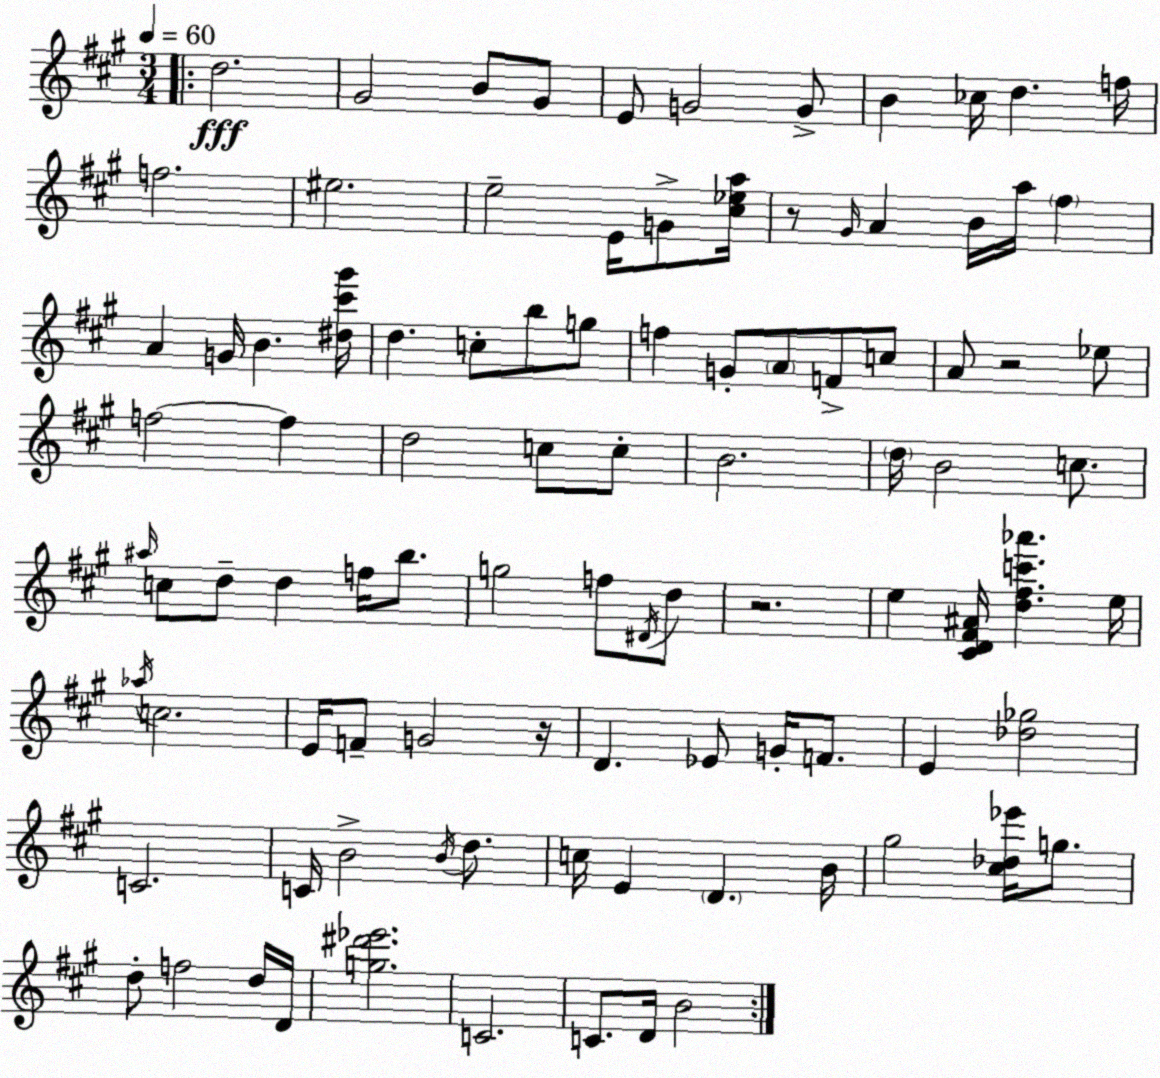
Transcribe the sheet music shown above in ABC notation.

X:1
T:
M:3/4
L:1/8
Q:1/4=60
K:A
|: !fff!d6 | G4 B G | E =G4 !accent!=G | B2 _c/2 d3 =f/2 |
=f6 | ^e6 | !tenuto!e4 E/2 !accent!=G [c_ea]/2 | z {G/2} A2 B/2 a/2 f2 |
A2 =G/2 B3 [^dc'^g']/2 | d3 .=c b =g | =f2 .=G A !accent!=F =c | A z4 _e |
=f4- =f2 | d4 =c .=c | B6 | d/2 B4 =c3/2 |
{^a/2} =c !tenuto!d d2 =f/2 b3/2 | =g4 =f {/^D/2} =d | z6 | e2 [CDF^A]/2 [df=c'_a']3 e/2 |
{/_a/2} =c6 | E/2 !tenuto!=F =G4 z/2 | D3 _E .=G/2 =F3/2 | E2 [_d_g]4 |
=C6 | =C/2 !accent!B4 {/B/2} d3/2 | =c/2 E2 D3 B/2 | g4 [c_d_e']/2 =g3/2 |
.d =f4 d/2 D/2 | [=g^d'_e']6 | =C6 | =C3/2 D/2 B4 :|